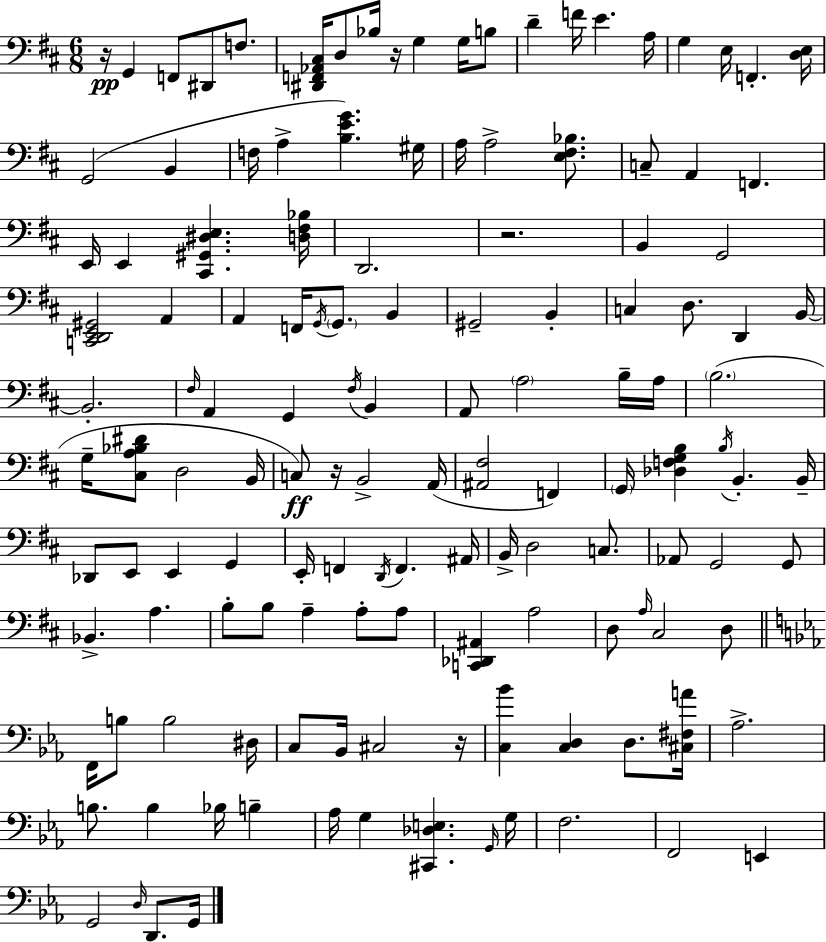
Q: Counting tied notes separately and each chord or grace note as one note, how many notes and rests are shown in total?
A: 136